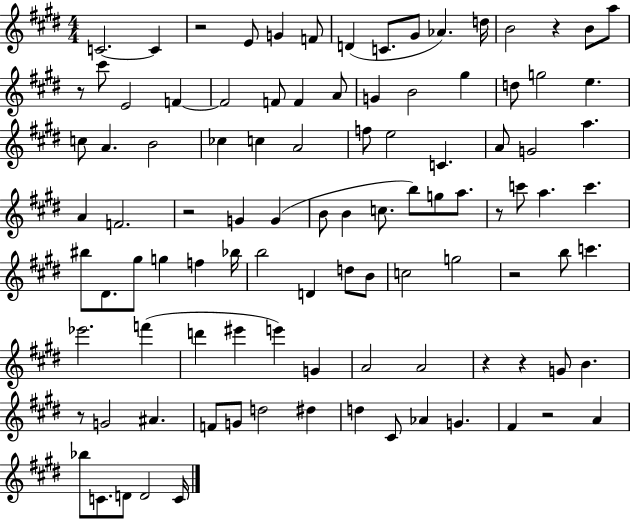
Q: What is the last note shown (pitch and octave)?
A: C4